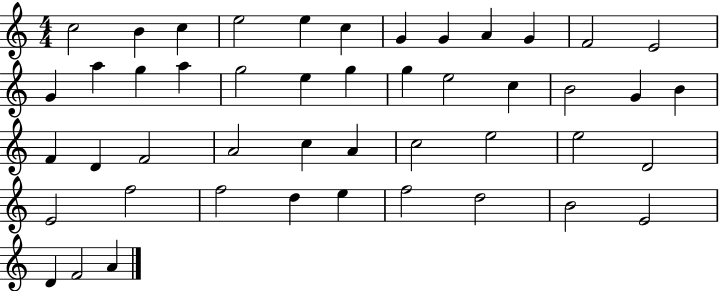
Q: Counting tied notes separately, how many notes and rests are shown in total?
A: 47